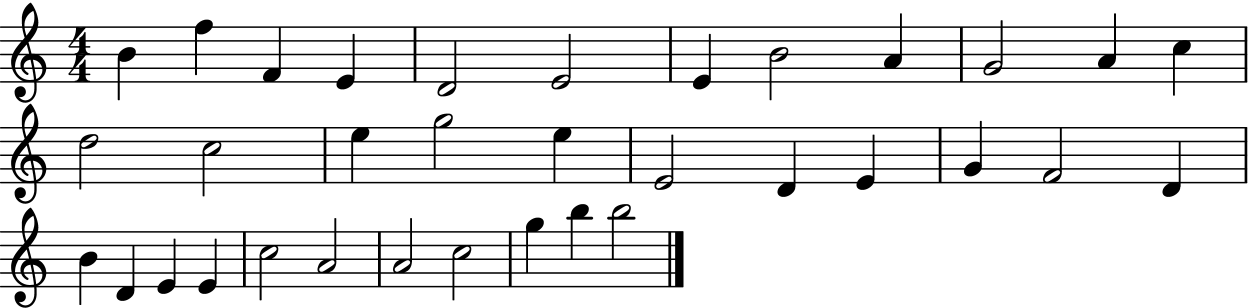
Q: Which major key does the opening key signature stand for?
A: C major